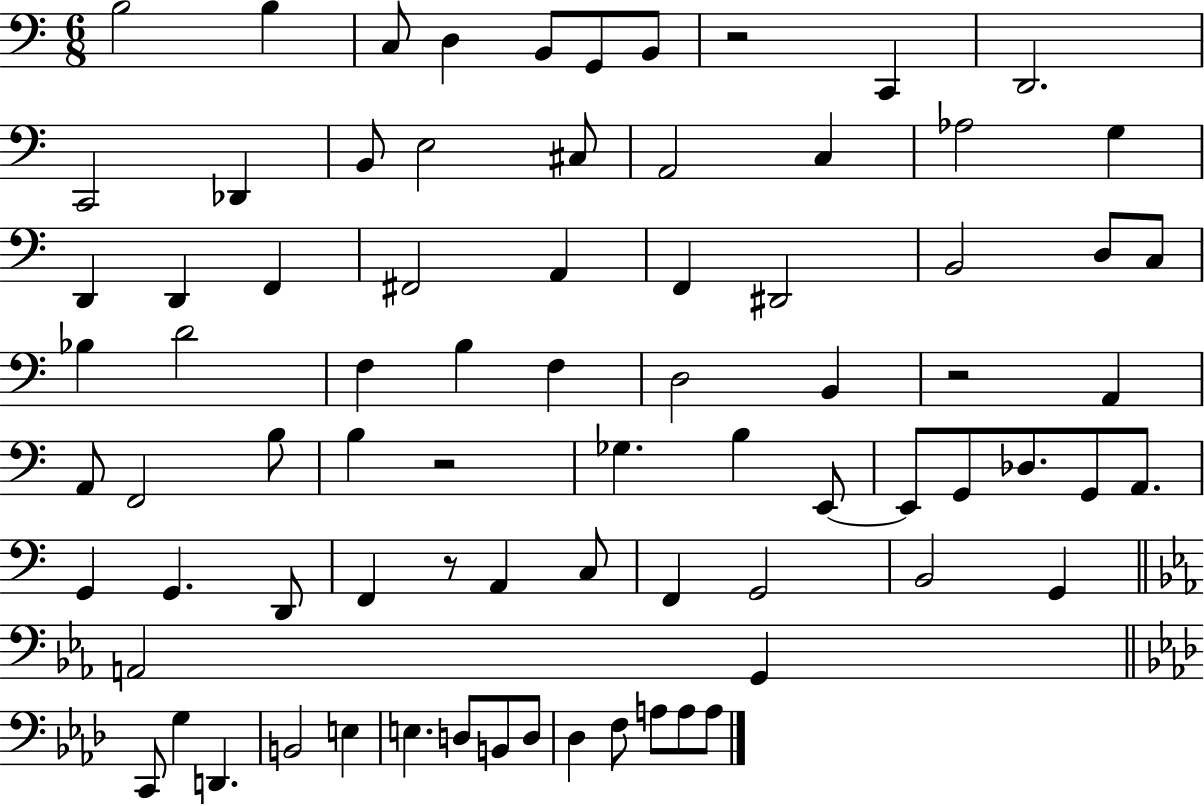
B3/h B3/q C3/e D3/q B2/e G2/e B2/e R/h C2/q D2/h. C2/h Db2/q B2/e E3/h C#3/e A2/h C3/q Ab3/h G3/q D2/q D2/q F2/q F#2/h A2/q F2/q D#2/h B2/h D3/e C3/e Bb3/q D4/h F3/q B3/q F3/q D3/h B2/q R/h A2/q A2/e F2/h B3/e B3/q R/h Gb3/q. B3/q E2/e E2/e G2/e Db3/e. G2/e A2/e. G2/q G2/q. D2/e F2/q R/e A2/q C3/e F2/q G2/h B2/h G2/q A2/h G2/q C2/e G3/q D2/q. B2/h E3/q E3/q. D3/e B2/e D3/e Db3/q F3/e A3/e A3/e A3/e